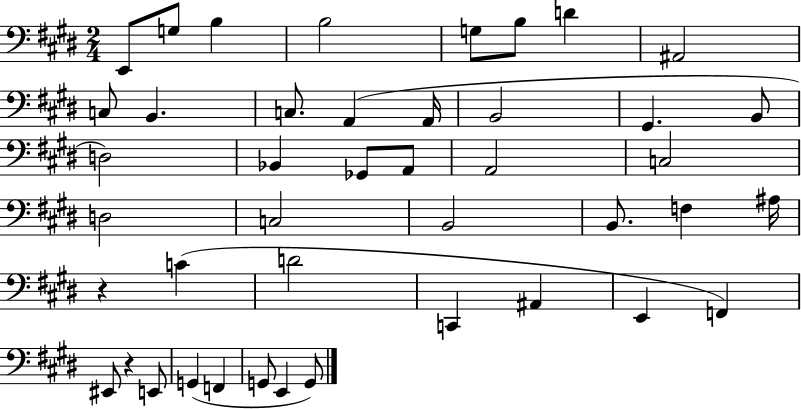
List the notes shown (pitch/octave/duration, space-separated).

E2/e G3/e B3/q B3/h G3/e B3/e D4/q A#2/h C3/e B2/q. C3/e. A2/q A2/s B2/h G#2/q. B2/e D3/h Bb2/q Gb2/e A2/e A2/h C3/h D3/h C3/h B2/h B2/e. F3/q A#3/s R/q C4/q D4/h C2/q A#2/q E2/q F2/q E#2/e R/q E2/e G2/q F2/q G2/e E2/q G2/e